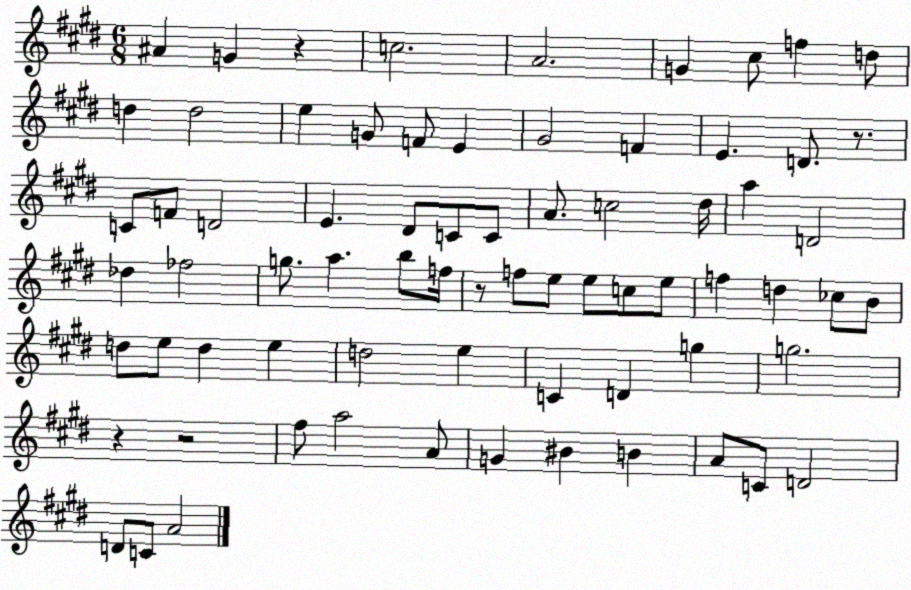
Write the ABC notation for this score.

X:1
T:
M:6/8
L:1/8
K:E
^A2 =G2 z2 | =c6 | A6 | =G2 c =f2 =d |
=d2 =d4 | e2 =G =F E2 | G4 =F2 | E3 =D3/2 z3/2 |
=C =F =D4 | E3 D =C =C | A3/2 =c4 d/2 | a2 =D4 |
_d2 _f4 | =g3/2 a3 b =f/2 | z =f e e =c e | =f2 =d2 _c B |
=d e =d2 e2 | =d4 e2 | =C2 =D2 =g2 | =g6 |
z2 z4 | f a4 A | =G2 ^B2 =B2 | A =C =D4 |
=D =C A4 |]